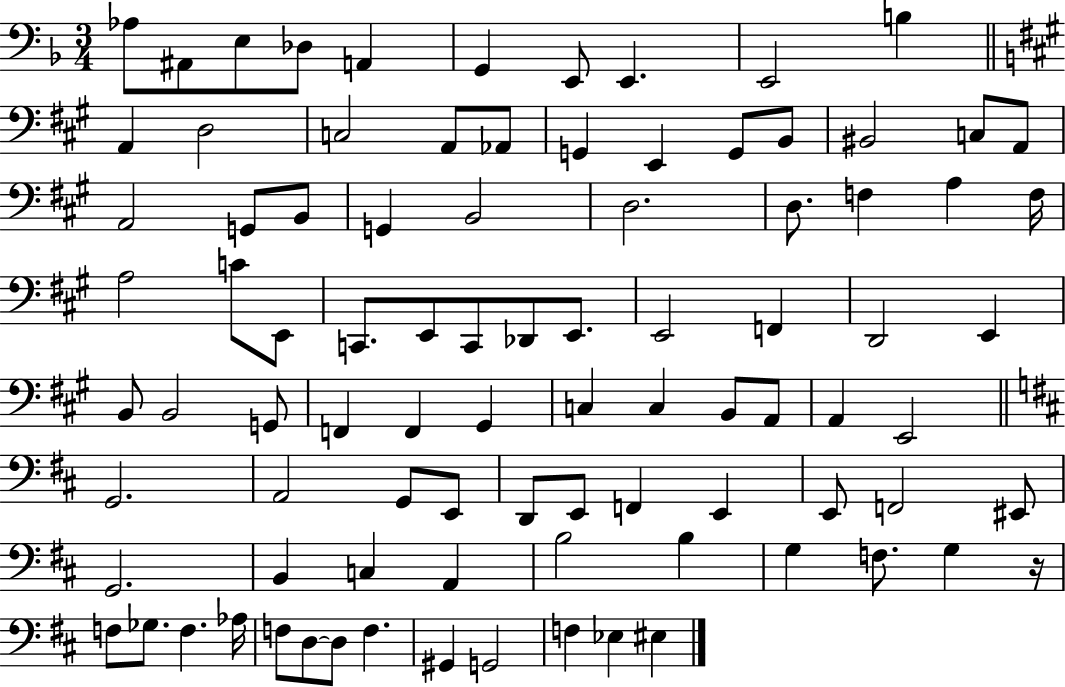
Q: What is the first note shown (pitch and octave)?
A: Ab3